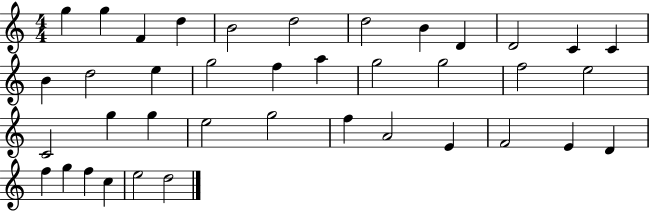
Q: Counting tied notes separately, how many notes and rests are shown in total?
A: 39